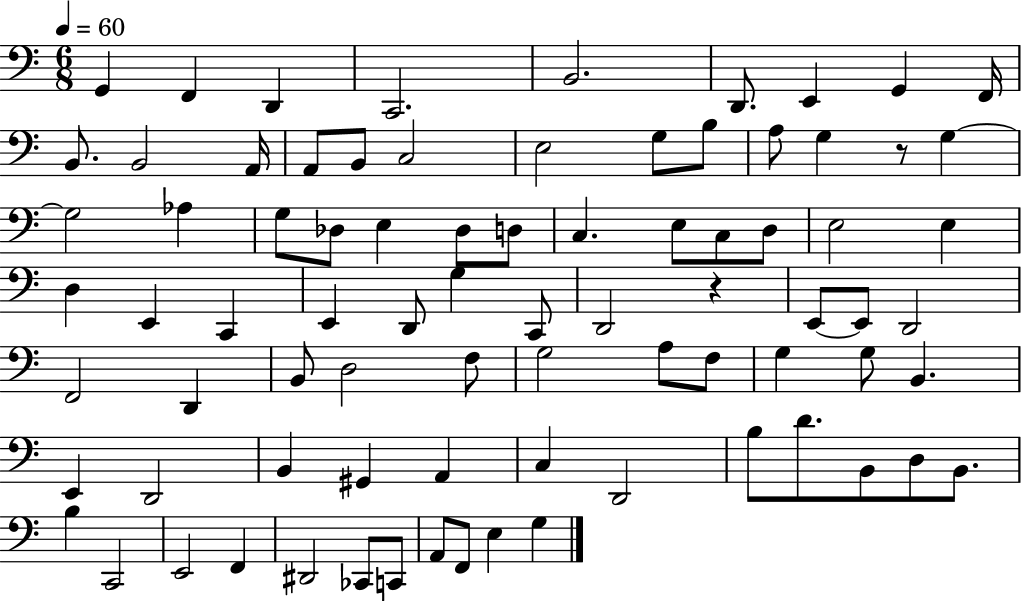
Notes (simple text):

G2/q F2/q D2/q C2/h. B2/h. D2/e. E2/q G2/q F2/s B2/e. B2/h A2/s A2/e B2/e C3/h E3/h G3/e B3/e A3/e G3/q R/e G3/q G3/h Ab3/q G3/e Db3/e E3/q Db3/e D3/e C3/q. E3/e C3/e D3/e E3/h E3/q D3/q E2/q C2/q E2/q D2/e G3/q C2/e D2/h R/q E2/e E2/e D2/h F2/h D2/q B2/e D3/h F3/e G3/h A3/e F3/e G3/q G3/e B2/q. E2/q D2/h B2/q G#2/q A2/q C3/q D2/h B3/e D4/e. B2/e D3/e B2/e. B3/q C2/h E2/h F2/q D#2/h Cb2/e C2/e A2/e F2/e E3/q G3/q